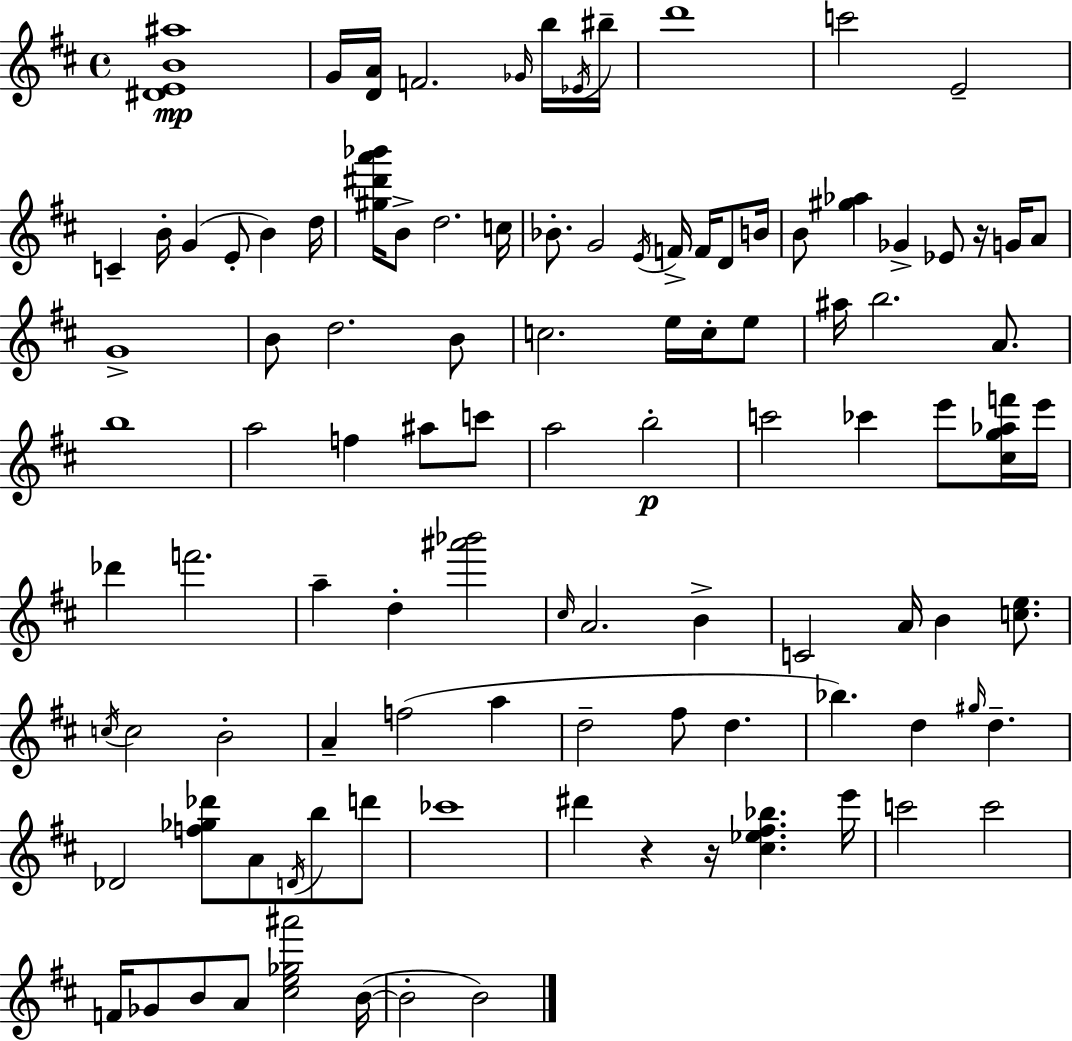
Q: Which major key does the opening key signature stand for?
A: D major